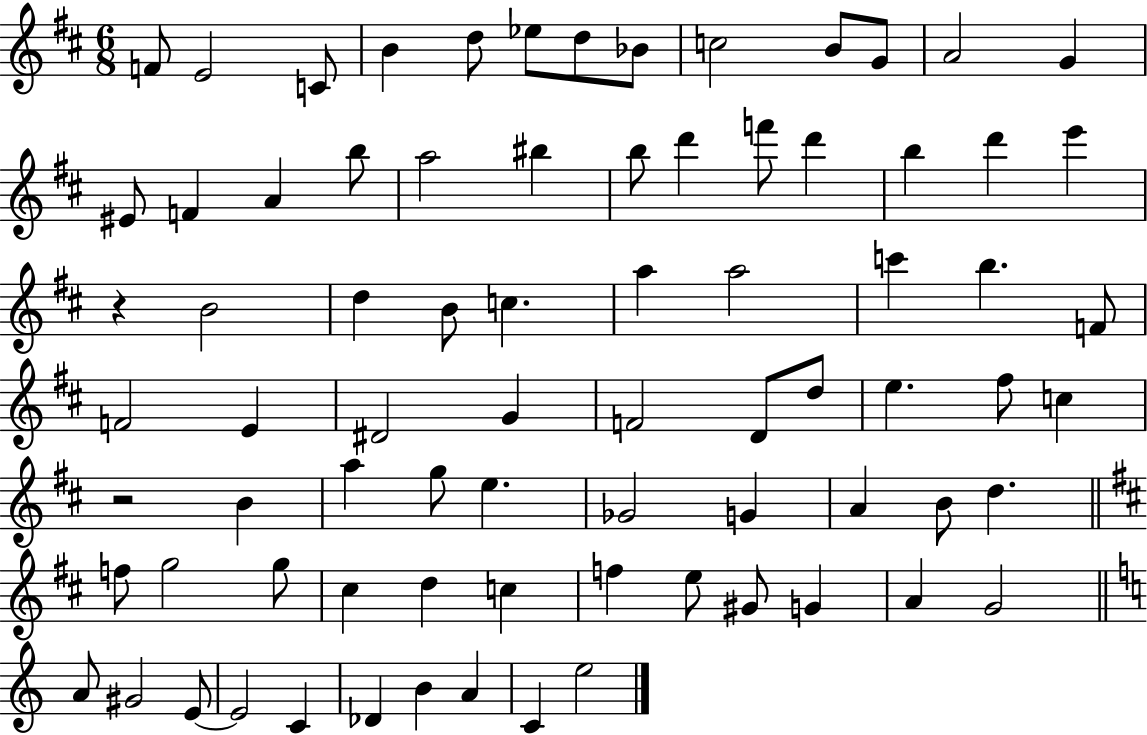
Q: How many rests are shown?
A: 2